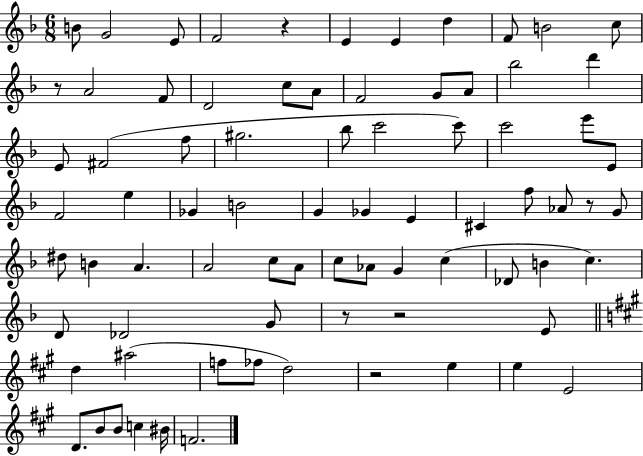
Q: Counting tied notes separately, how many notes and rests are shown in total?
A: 78